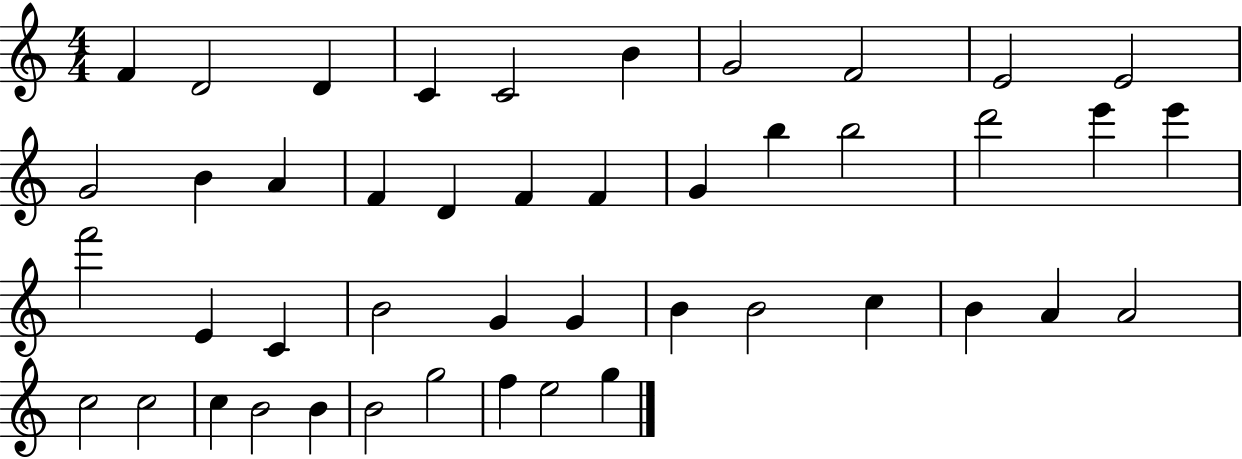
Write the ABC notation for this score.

X:1
T:
M:4/4
L:1/8
K:C
F2 D4 D2 | C2 C4 B2 | G4 F4 | E4 E4 |
G4 B2 A2 | F2 D2 F2 F2 | G2 b2 b4 | d'4 e'2 e'2 |
f'4 E2 C2 | B4 G2 G2 | B2 B4 c2 | B2 A2 A4 |
c4 c4 | c2 B4 B2 | B4 g4 | f2 e4 g2 |]